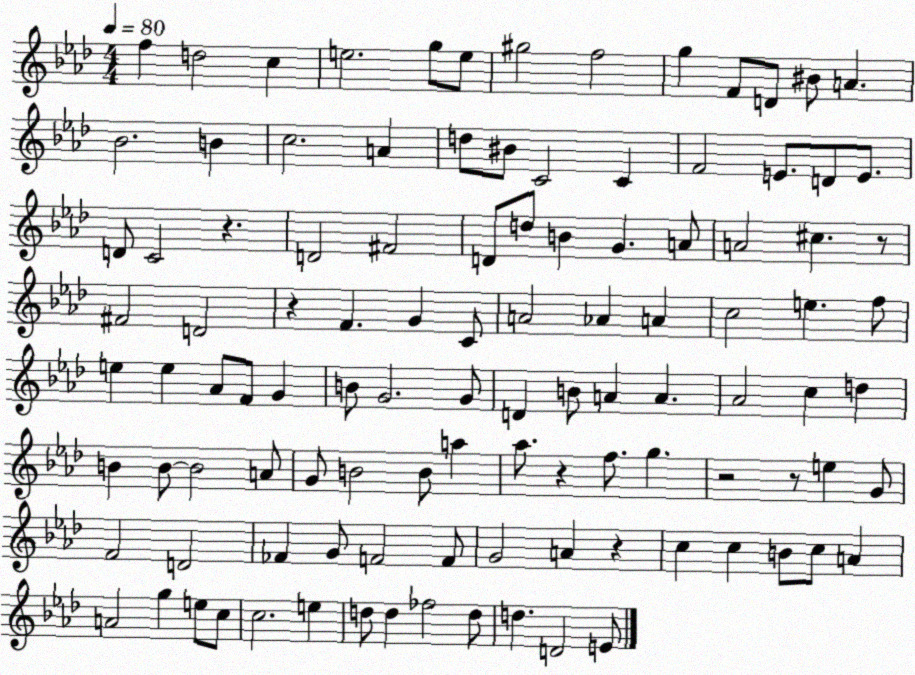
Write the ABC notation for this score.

X:1
T:
M:4/4
L:1/8
Q:1/4=80
K:Ab
f2 =d4 c2 | =e6 g =e | ^g4 f4 | g2 F =D ^B =A3 |
B6 =B2 | c6 =A2 | =d ^B C4 C2 | F4 =E3/2 =D =E3/2 |
=D C4 z3 | =D4 ^F4 | =D =d =B2 G3 =A | =A4 ^c3 z |
^F4 =D4 | z2 F3 G2 C | =A4 _A2 =A2 | c4 =e3 f |
=e2 =e2 A F G2 | =B G6 G | =D2 =B =A2 =A3 | A4 c2 =d2 |
=B2 =B- =B4 =A | G =B4 =B =a2 | a3/2 z2 f3/2 g3 | z4 z =e2 G |
F4 =D4 | _F2 G =F4 =F | G4 =A2 z2 | c2 c2 =B c =A2 |
=A4 g2 =e c | c6 =e2 | =d =d2 _f4 =d | =d3 =D4 =E |]